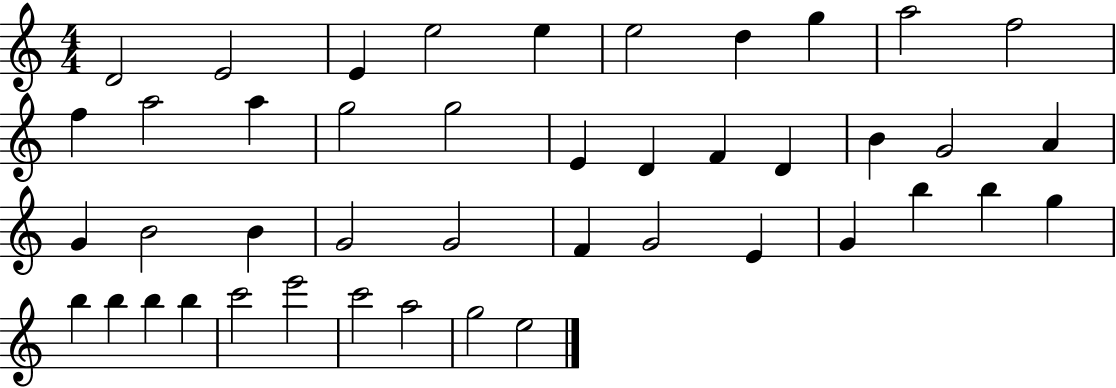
{
  \clef treble
  \numericTimeSignature
  \time 4/4
  \key c \major
  d'2 e'2 | e'4 e''2 e''4 | e''2 d''4 g''4 | a''2 f''2 | \break f''4 a''2 a''4 | g''2 g''2 | e'4 d'4 f'4 d'4 | b'4 g'2 a'4 | \break g'4 b'2 b'4 | g'2 g'2 | f'4 g'2 e'4 | g'4 b''4 b''4 g''4 | \break b''4 b''4 b''4 b''4 | c'''2 e'''2 | c'''2 a''2 | g''2 e''2 | \break \bar "|."
}